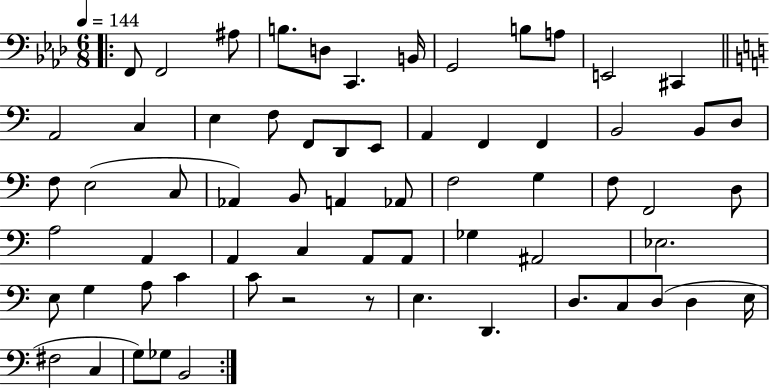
X:1
T:
M:6/8
L:1/8
Q:1/4=144
K:Ab clef=bass
|: F,, F,,4 ^A, | =B,3/2 =D, C,,3 =B,,/2 | G,,4 =B, =A, | =E,,4 ^C,,2 ||
K:Am clef=bass
A,,4 C,2 | E,2 F, F,, D,, E,, | A,,2 F,,2 F,,2 | B,,4 B,, D, |
F, (E,4 C, | _A,,2) B,, =A,,2 _A,, | F,4 G,2 | F, F,,4 D, |
A,4 A,,2 | A,,2 C,2 A,, A,, | _G,2 ^A,,4 | _E,6 |
E, G,2 A, C2 | C z4 z | E,3 D,,3 | D,3/2 C, (D, D,2 E,/2 |
^F,4 C,2 | G,) _G, B,,4 :|